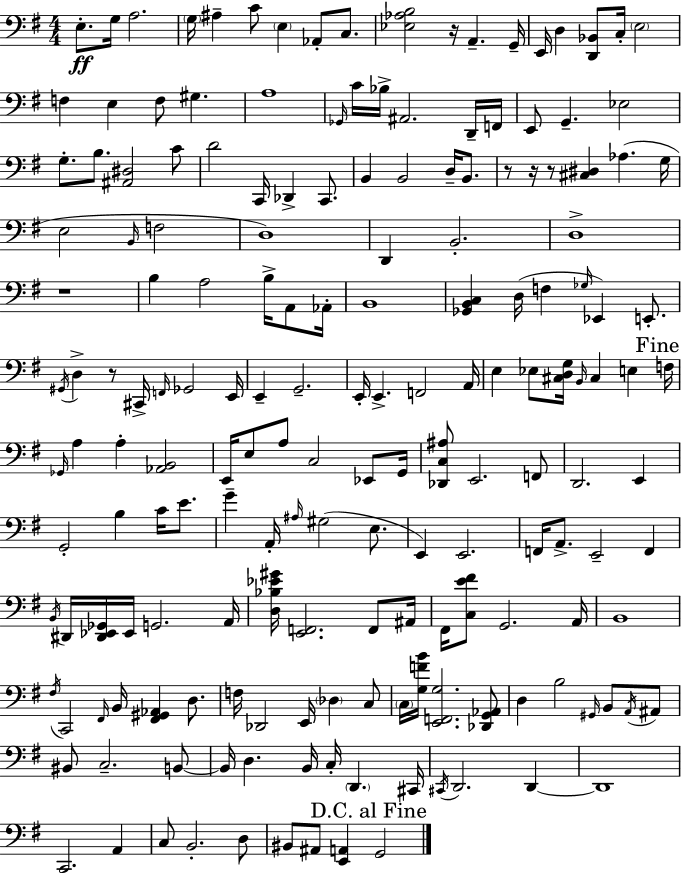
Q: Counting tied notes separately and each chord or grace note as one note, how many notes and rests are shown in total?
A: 178